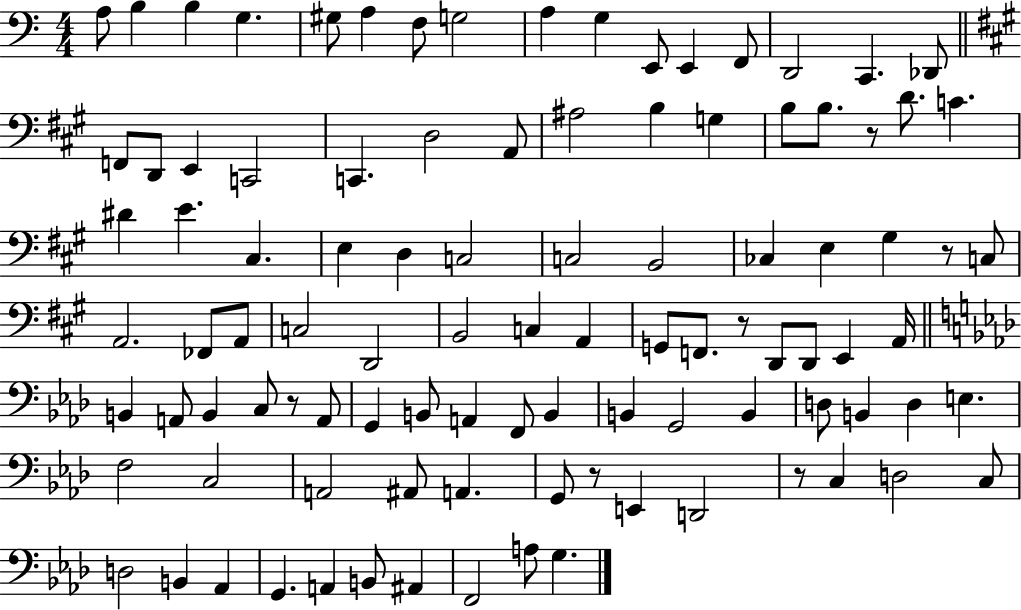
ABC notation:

X:1
T:
M:4/4
L:1/8
K:C clef=bass
A, B,2 B,2 G,3 | ^G, A,2 F, =G,4 | A,2 G,2 E,, E,,2 F,, | D,,4 C,,3 _D,, ||
K:A clef=bass
=F,, D,, E,,2 =C,,4 | =C,,3 D,4 A,, | ^A,4 B,2 =G,2 | B, B,3/2 z D3/2 =C3 |
^D2 E3 C,3 | E,2 D,2 =C,4 | =C,4 B,,4 | _C,2 E,2 G,2 z =C, |
A,,6 _F,, A,, | =C,4 D,,4 | B,,4 =C,2 A,,2 | =G,, =F,,3/2 z D,, D,, E,,2 A,,/2 ||
K:Fm clef=bass
=B,,2 =A,, =B,,2 C, z =A,, | G,,2 =B,, =A,,2 F,, =B,,2 | =B,,2 G,,4 =B,,2 | =D, =B,,2 =D,2 =E,3 |
F,4 C,4 | =A,,4 ^A,, =A,,3 | G,, z =E,,2 =D,,4 | z C,2 =D,4 C, |
=D,4 =B,,2 A,,2 | G,,3 =A,,2 =B,, ^A,,2 | F,,4 =A, G,3 |]